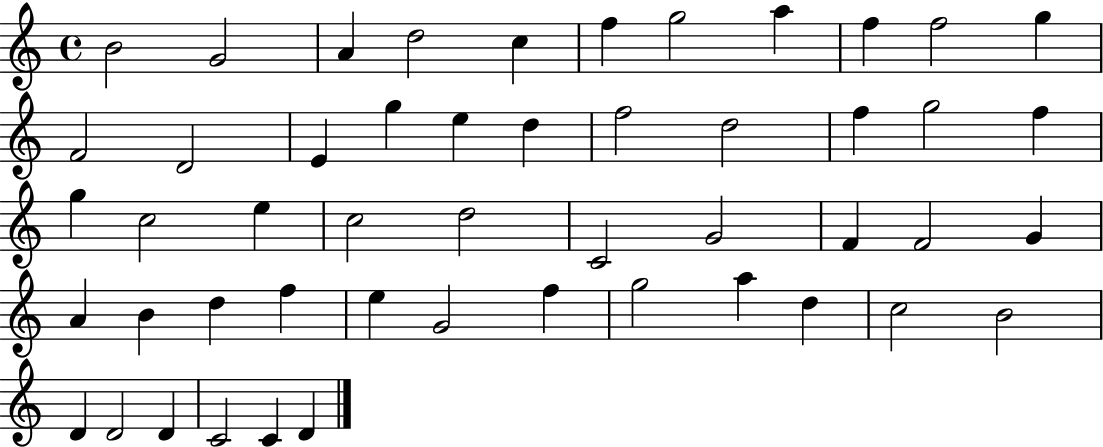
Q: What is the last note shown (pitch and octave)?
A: D4